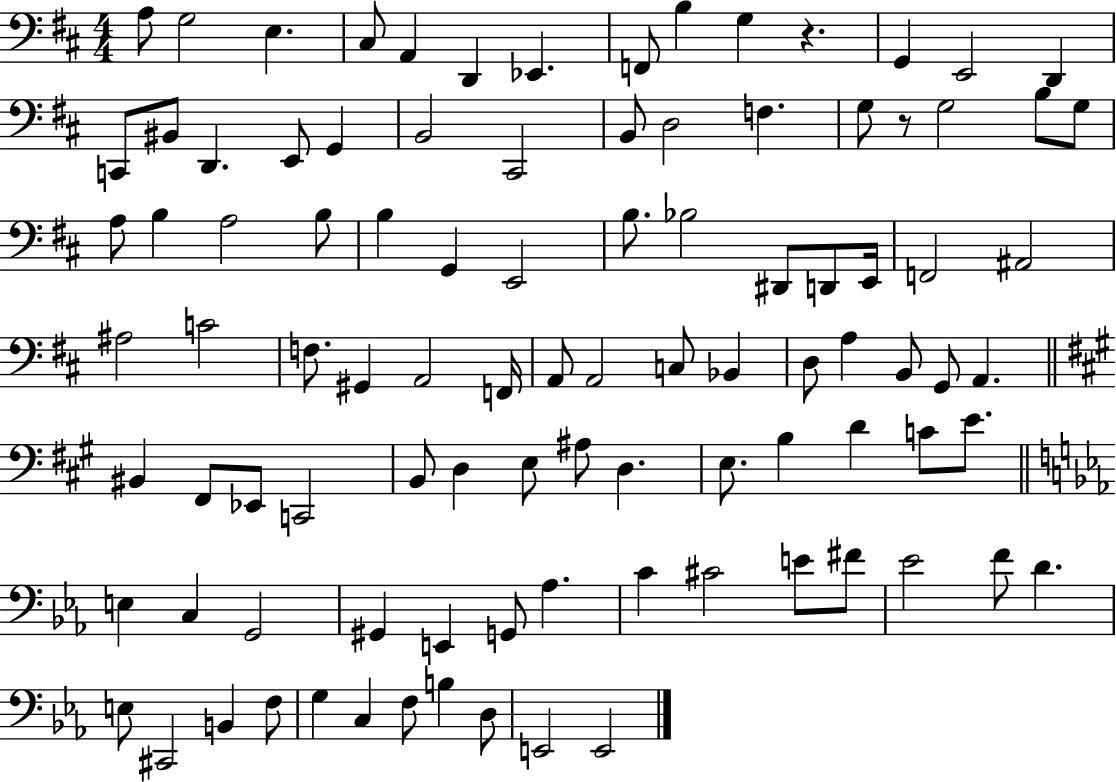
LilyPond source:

{
  \clef bass
  \numericTimeSignature
  \time 4/4
  \key d \major
  a8 g2 e4. | cis8 a,4 d,4 ees,4. | f,8 b4 g4 r4. | g,4 e,2 d,4 | \break c,8 bis,8 d,4. e,8 g,4 | b,2 cis,2 | b,8 d2 f4. | g8 r8 g2 b8 g8 | \break a8 b4 a2 b8 | b4 g,4 e,2 | b8. bes2 dis,8 d,8 e,16 | f,2 ais,2 | \break ais2 c'2 | f8. gis,4 a,2 f,16 | a,8 a,2 c8 bes,4 | d8 a4 b,8 g,8 a,4. | \break \bar "||" \break \key a \major bis,4 fis,8 ees,8 c,2 | b,8 d4 e8 ais8 d4. | e8. b4 d'4 c'8 e'8. | \bar "||" \break \key ees \major e4 c4 g,2 | gis,4 e,4 g,8 aes4. | c'4 cis'2 e'8 fis'8 | ees'2 f'8 d'4. | \break e8 cis,2 b,4 f8 | g4 c4 f8 b4 d8 | e,2 e,2 | \bar "|."
}